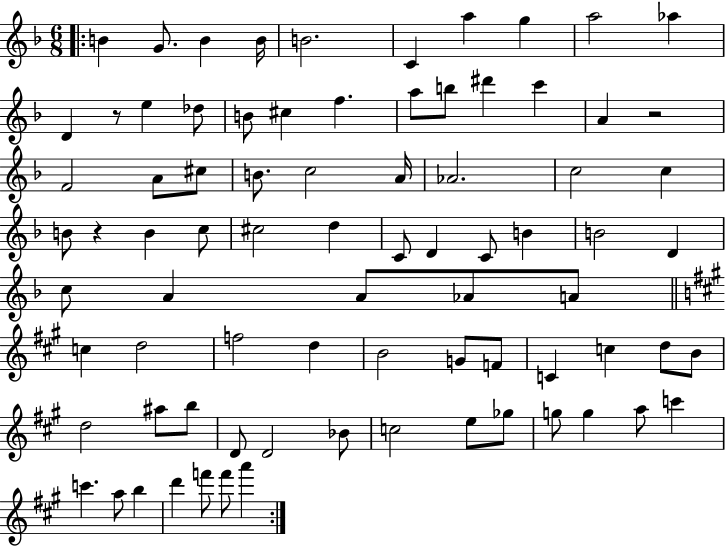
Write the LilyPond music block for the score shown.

{
  \clef treble
  \numericTimeSignature
  \time 6/8
  \key f \major
  \repeat volta 2 { \bar ".|:" b'4 g'8. b'4 b'16 | b'2. | c'4 a''4 g''4 | a''2 aes''4 | \break d'4 r8 e''4 des''8 | b'8 cis''4 f''4. | a''8 b''8 dis'''4 c'''4 | a'4 r2 | \break f'2 a'8 cis''8 | b'8. c''2 a'16 | aes'2. | c''2 c''4 | \break b'8 r4 b'4 c''8 | cis''2 d''4 | c'8 d'4 c'8 b'4 | b'2 d'4 | \break c''8 a'4 a'8 aes'8 a'8 | \bar "||" \break \key a \major c''4 d''2 | f''2 d''4 | b'2 g'8 f'8 | c'4 c''4 d''8 b'8 | \break d''2 ais''8 b''8 | d'8 d'2 bes'8 | c''2 e''8 ges''8 | g''8 g''4 a''8 c'''4 | \break c'''4. a''8 b''4 | d'''4 f'''8 f'''8 a'''4 | }
}